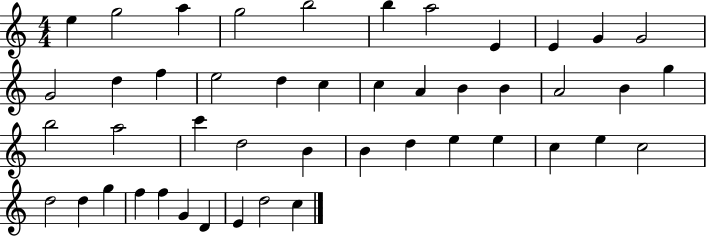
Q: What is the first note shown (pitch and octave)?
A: E5